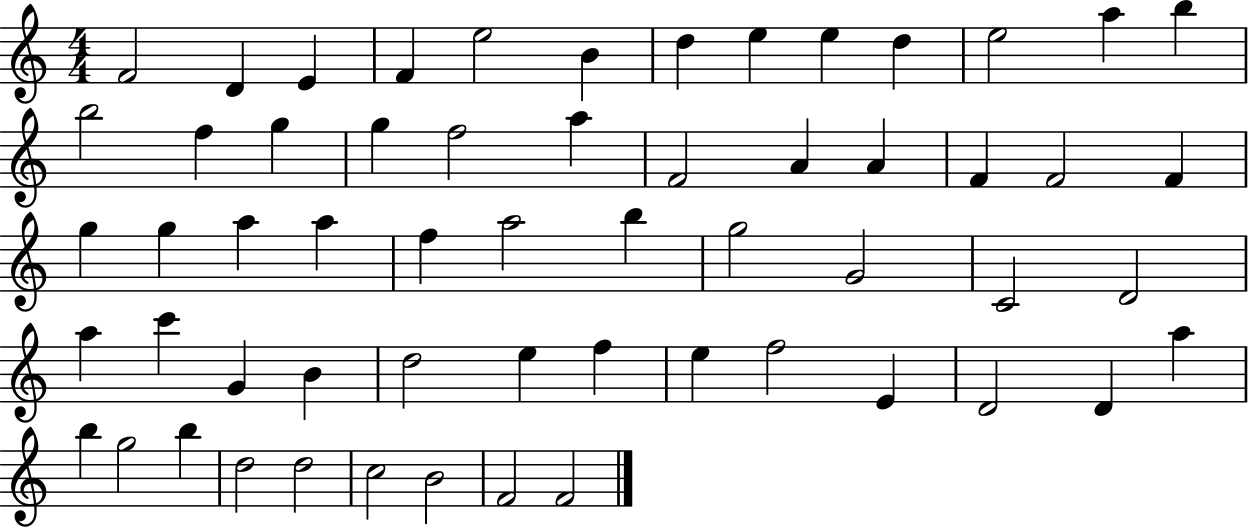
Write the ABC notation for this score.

X:1
T:
M:4/4
L:1/8
K:C
F4 D2 E2 | F2 e4 B2 | d2 e2 e2 d2 | e4 a2 b2 |
b4 f2 g2 | g2 f4 a2 | F4 A2 A2 | F2 F4 F2 |
g2 g2 a2 a2 | f2 a4 b2 | g4 G4 | C4 D4 |
a2 c'2 G2 B2 | d4 e2 f2 | e2 f4 E2 | D4 D2 a2 |
b2 g4 b2 | d4 d4 | c4 B4 | F4 F4 |]